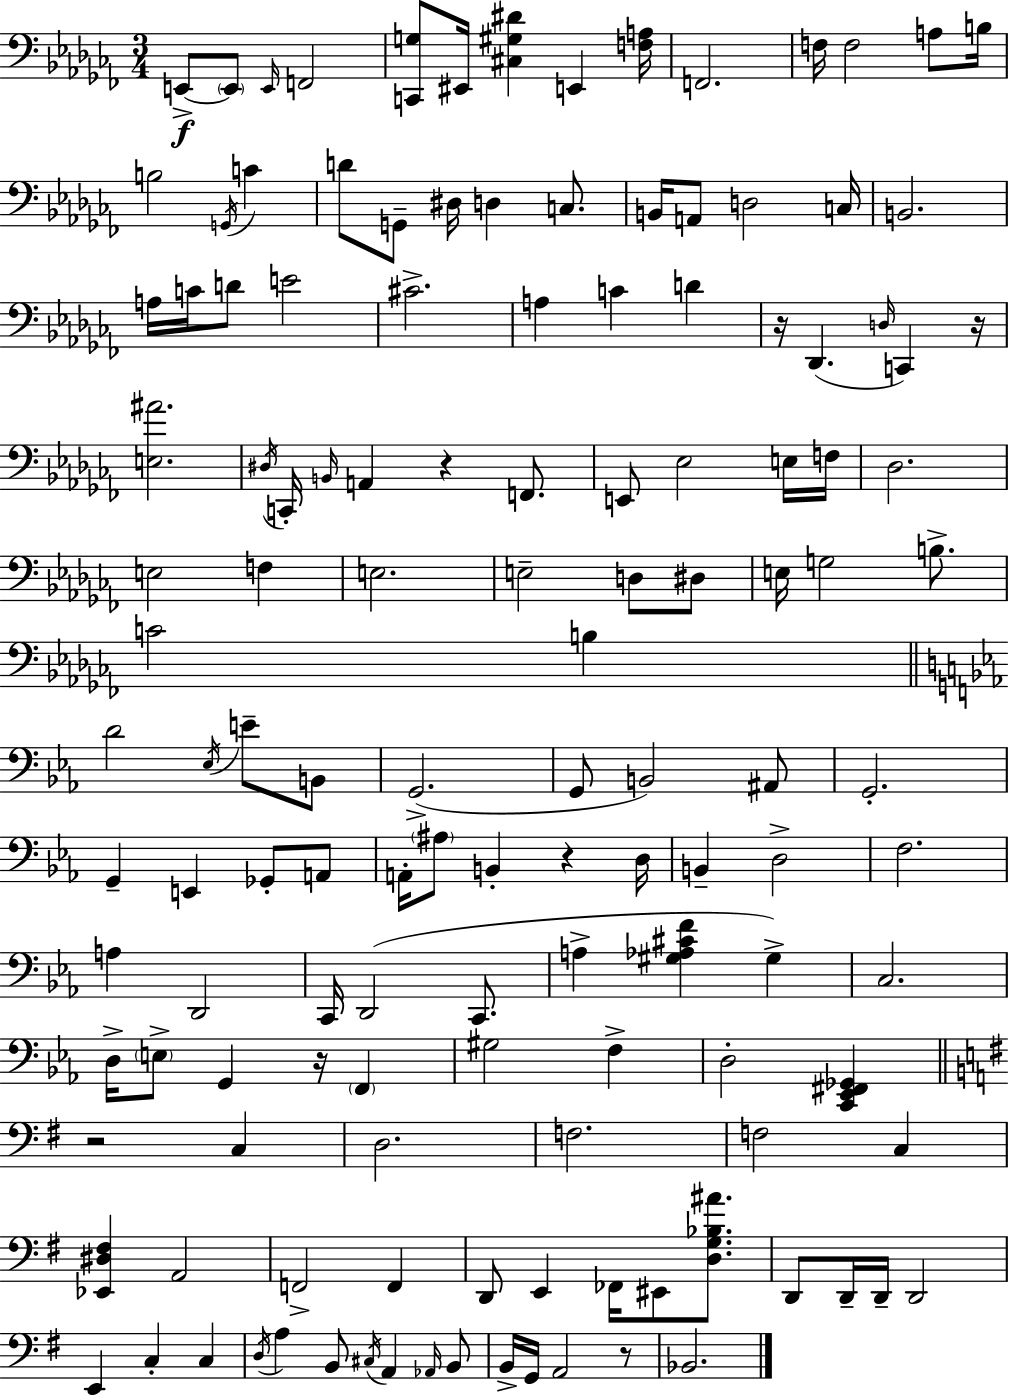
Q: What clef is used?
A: bass